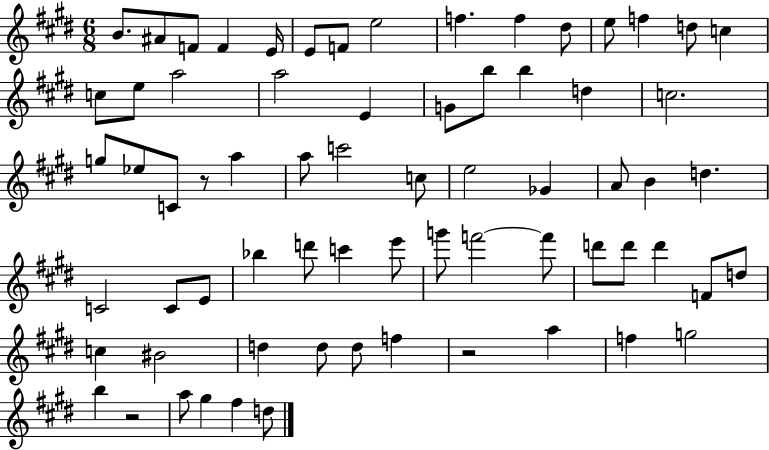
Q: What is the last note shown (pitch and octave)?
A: D5